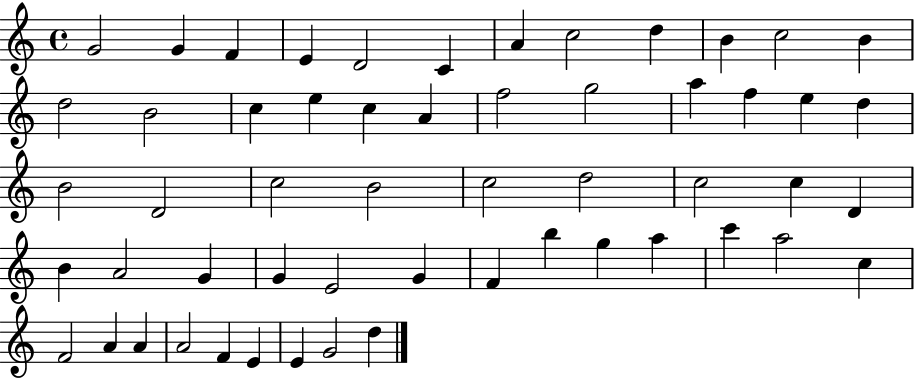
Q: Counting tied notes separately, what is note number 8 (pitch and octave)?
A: C5